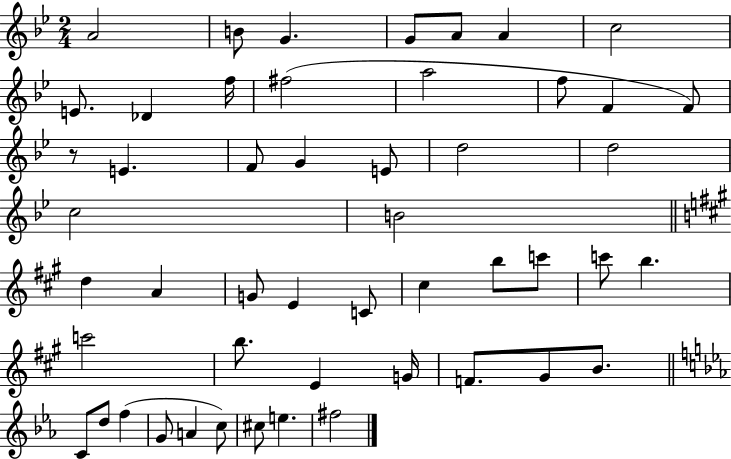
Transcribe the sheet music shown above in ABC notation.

X:1
T:
M:2/4
L:1/8
K:Bb
A4 | =B G3 | G A A2 | c4 |
=E3/2 _D2 f/2 | (^f4 | a4 | f F2 F) |
z =E3 | F G2 =E | d4 | d4 |
c4 | =B4 ||
K:A
d2 A2 | =G E2 =C | c2 b =c' | =c' b3 |
=c'4 | b3/2 E2 =G/2 | =F3/2 G B3/2 ||
K:Eb
C d (f2 | G =A2 c) | ^c =e3 | ^f4 |]